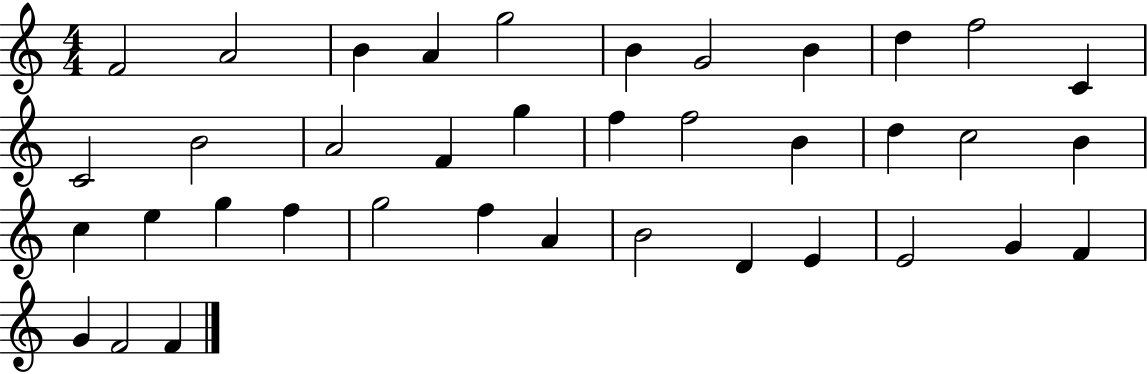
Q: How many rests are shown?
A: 0